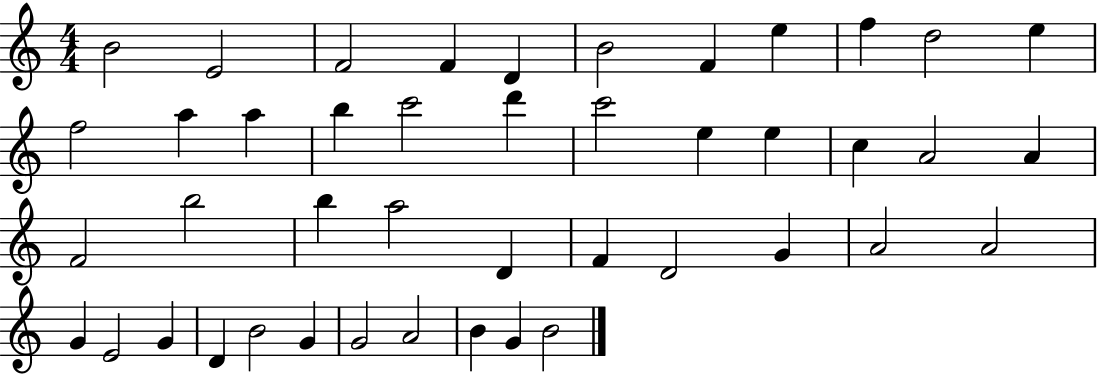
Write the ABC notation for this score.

X:1
T:
M:4/4
L:1/8
K:C
B4 E4 | F4 F2 D2 | B4 F2 e2 | f2 d4 e2 |
f4 a2 a2 | b2 c'4 d'2 | c'4 e2 e2 | c2 A4 A2 |
F4 b4 | b2 a4 D2 | F2 D4 G2 | A4 A4 |
G2 E4 G2 | D2 B4 G2 | G4 A4 | B2 G2 B4 |]